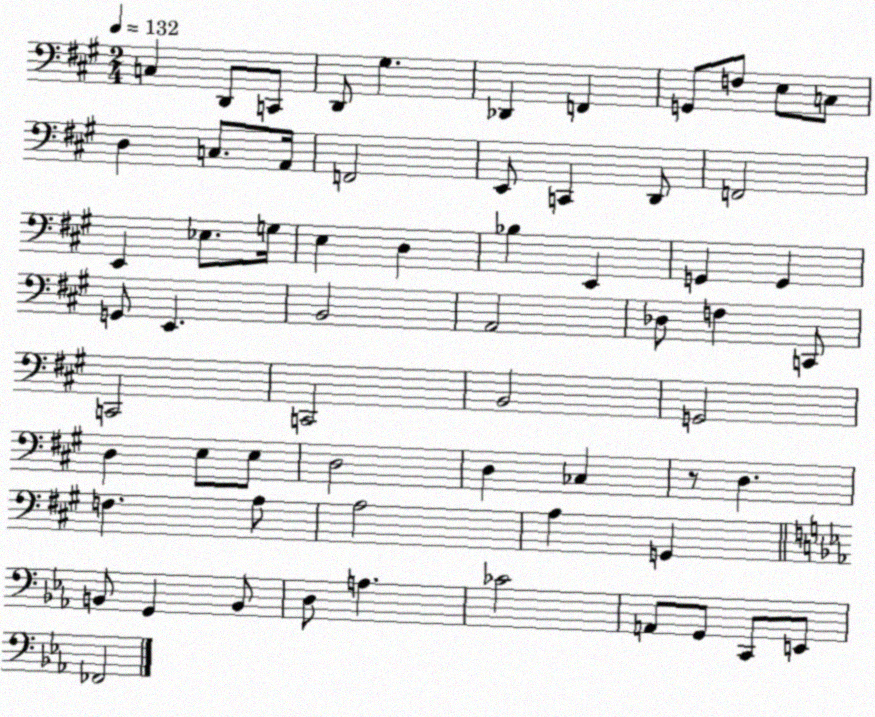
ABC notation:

X:1
T:
M:2/4
L:1/8
Q:1/4=132
K:A clef=bass
=C,2 D,, =C,, | D,, G,3 | _D,,2 =F,,2 | =G,, =F, E, =C, |
D,2 =C,3/2 A,,/2 | =F,,4 | E,, =C,,2 D,, | =F,,4 |
E,,2 _E,3/2 =G,/2 | E,2 D,2 | _B,2 E,,2 | =G,,2 =G,,2 |
=G,, E,,3 | B,,4 | A,,4 | _D, =F,2 =C,, |
=C,,4 | =C,,4 | B,,4 | =G,,4 |
D,2 E, E, | D,4 | D,2 _C,2 | z D,3 |
=F,3 A, | A,4 | A,2 =G,,2 ||
K:Cm clef=bass
=B,, G,,2 =B,, | D, =A,3 | _C4 | =A,, G,, C,, =E,, |
_F,,4 |]